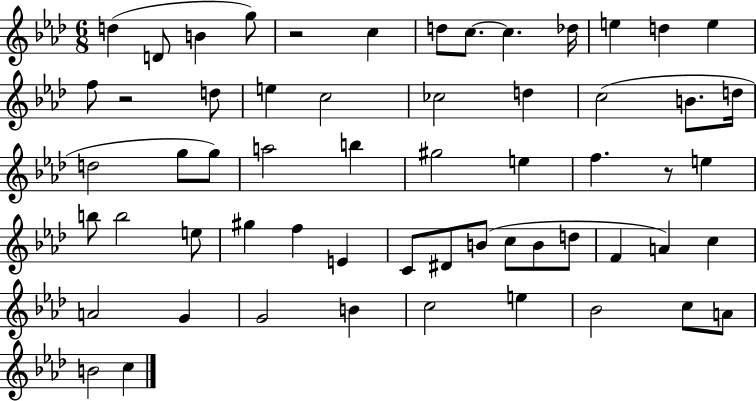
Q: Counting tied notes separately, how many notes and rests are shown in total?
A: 59